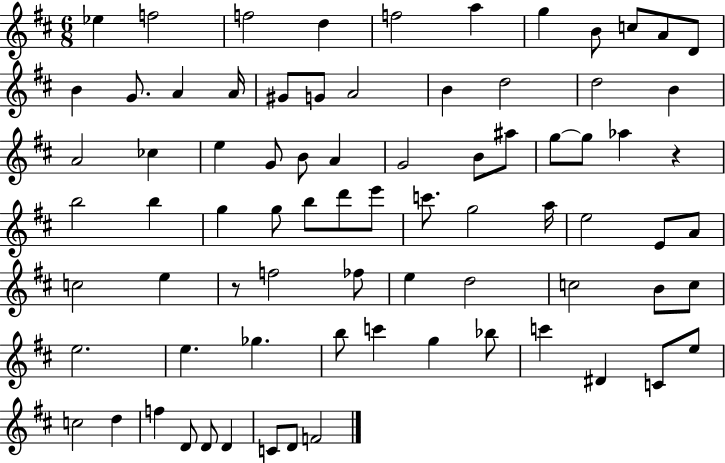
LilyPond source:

{
  \clef treble
  \numericTimeSignature
  \time 6/8
  \key d \major
  ees''4 f''2 | f''2 d''4 | f''2 a''4 | g''4 b'8 c''8 a'8 d'8 | \break b'4 g'8. a'4 a'16 | gis'8 g'8 a'2 | b'4 d''2 | d''2 b'4 | \break a'2 ces''4 | e''4 g'8 b'8 a'4 | g'2 b'8 ais''8 | g''8~ g''8 aes''4 r4 | \break b''2 b''4 | g''4 g''8 b''8 d'''8 e'''8 | c'''8. g''2 a''16 | e''2 e'8 a'8 | \break c''2 e''4 | r8 f''2 fes''8 | e''4 d''2 | c''2 b'8 c''8 | \break e''2. | e''4. ges''4. | b''8 c'''4 g''4 bes''8 | c'''4 dis'4 c'8 e''8 | \break c''2 d''4 | f''4 d'8 d'8 d'4 | c'8 d'8 f'2 | \bar "|."
}